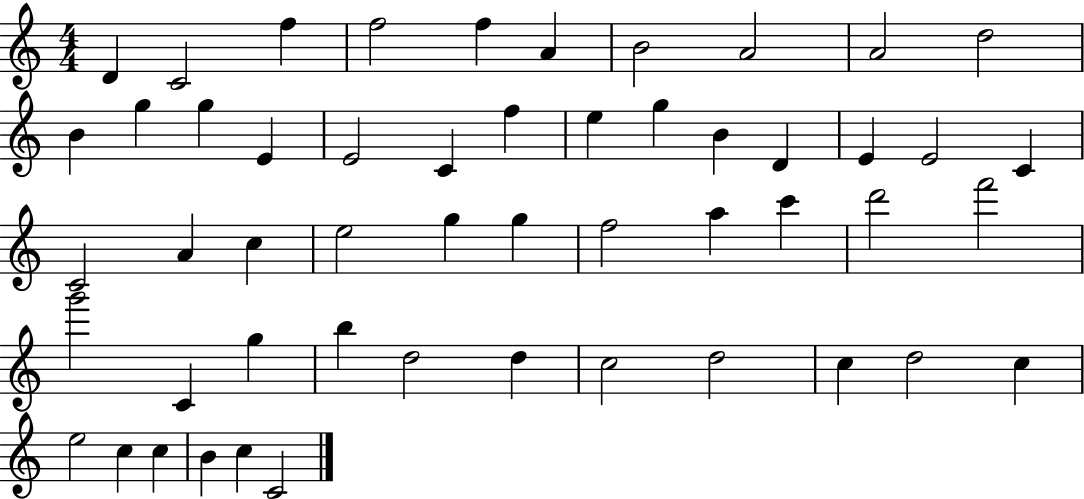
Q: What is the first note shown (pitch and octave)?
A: D4